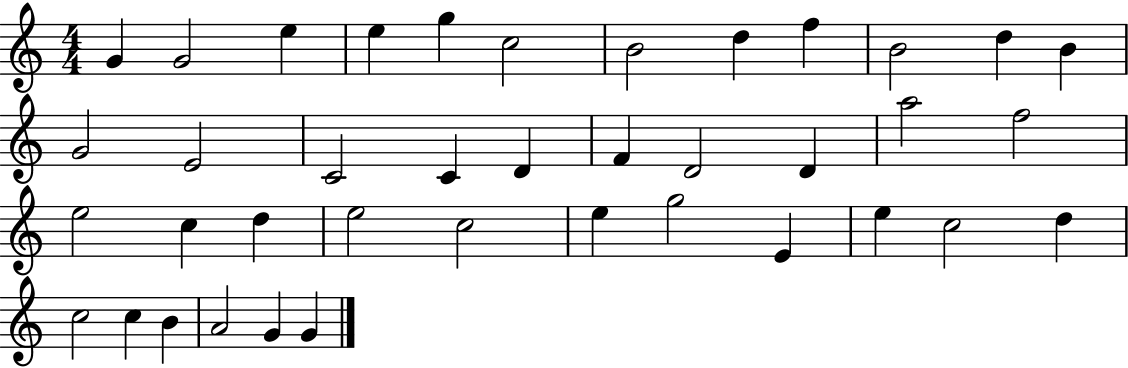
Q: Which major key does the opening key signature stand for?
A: C major